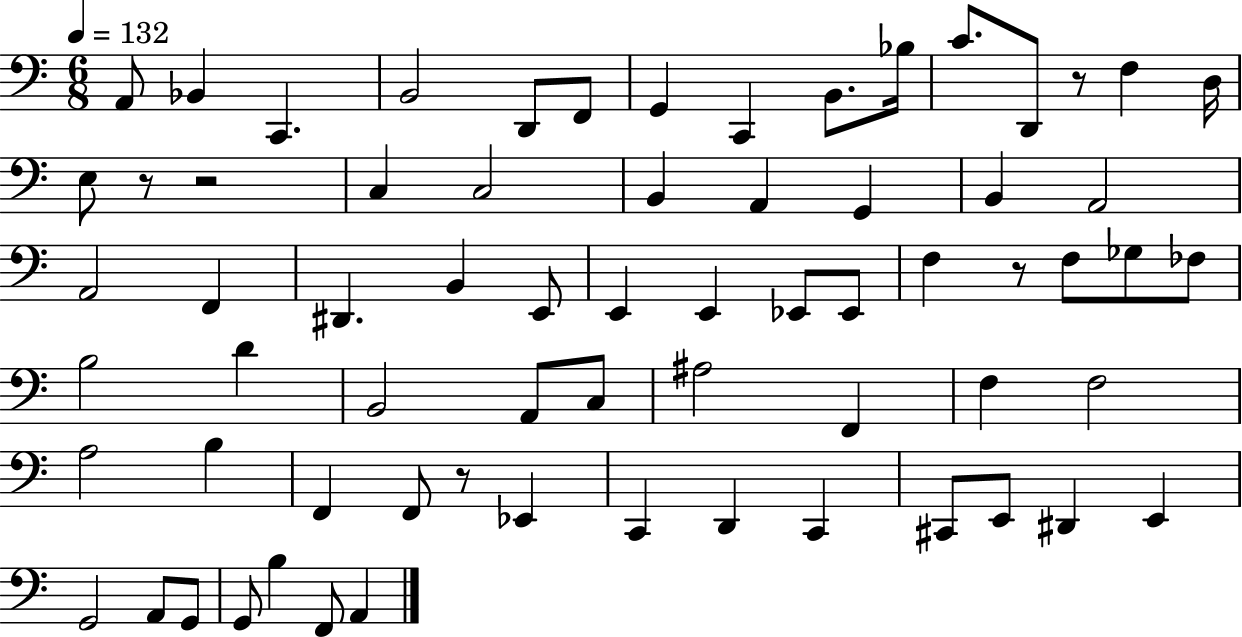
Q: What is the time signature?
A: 6/8